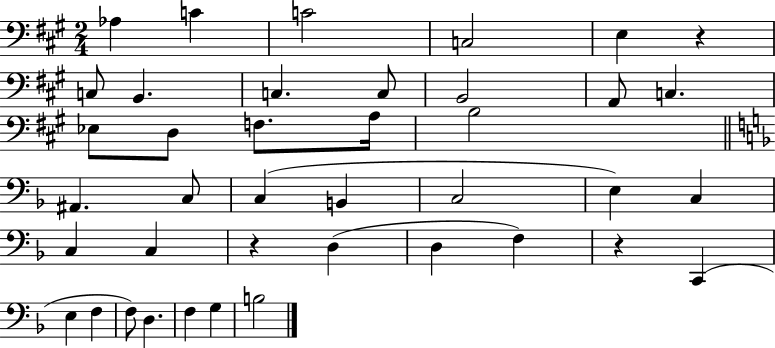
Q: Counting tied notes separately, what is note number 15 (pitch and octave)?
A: F3